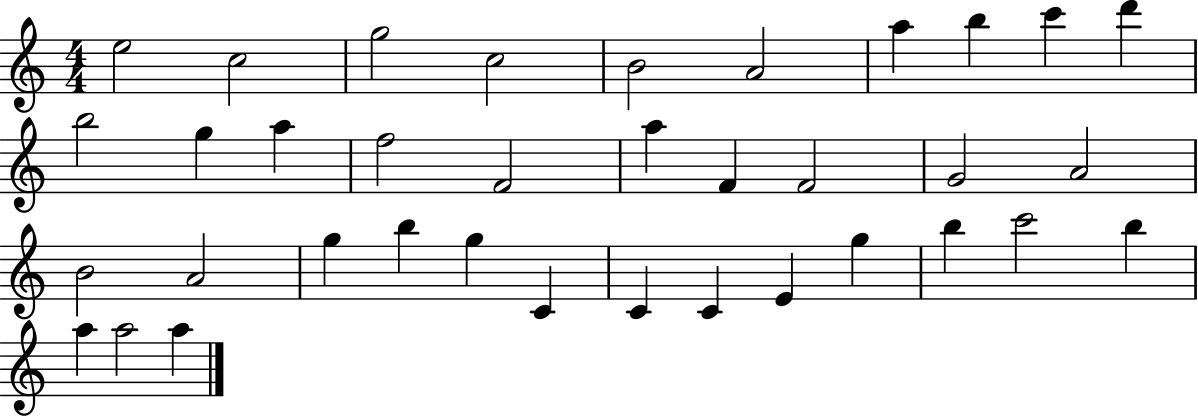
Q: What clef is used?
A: treble